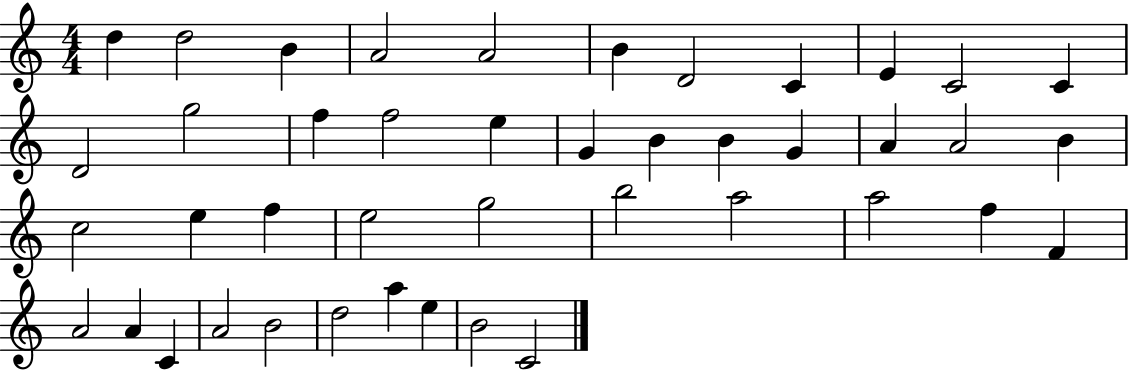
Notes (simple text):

D5/q D5/h B4/q A4/h A4/h B4/q D4/h C4/q E4/q C4/h C4/q D4/h G5/h F5/q F5/h E5/q G4/q B4/q B4/q G4/q A4/q A4/h B4/q C5/h E5/q F5/q E5/h G5/h B5/h A5/h A5/h F5/q F4/q A4/h A4/q C4/q A4/h B4/h D5/h A5/q E5/q B4/h C4/h